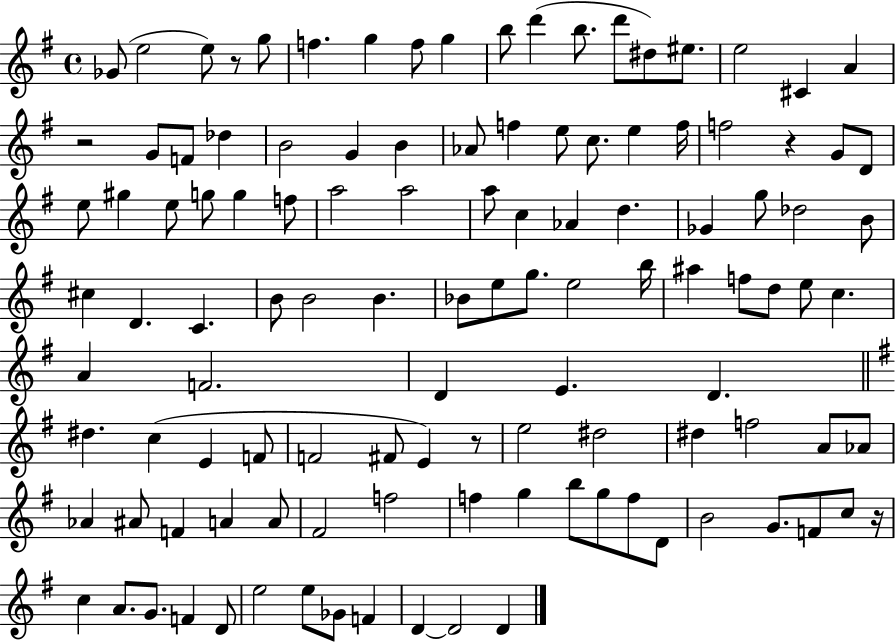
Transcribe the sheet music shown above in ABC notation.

X:1
T:
M:C
L:1/8
K:G
(_G e4 e) z =g | =f3 g2 =f g2 | b (d'2 b3/2 d' ^d) ^e3/2 | e4 ^C2 A2 |
z4 G =F _d2 | B4 G2 B2 | _A =f2 e c3/2 e2 =f/2 | =f4 z2 G D |
e ^g2 e =g =g2 =f | a4 a4 | a c2 _A2 d3 | _G2 =g _d4 B |
^c2 D3 =C3 | B B4 B3 | _B e g3/2 e4 =b/2 | ^a2 =f d e c3 |
A2 =F6 | D2 E3 D3 ||
K:Em
^d3 (c2 E2 =F | =F4 ^F E2) z | e4 ^d4 | ^d2 =f4 A _A |
_A2 ^A =F2 =A2 =A | F4 =f4 | =f2 g2 b g =f D | B4 G3/2 =F c z/2 |
c2 A3/2 G3/2 =F2 D | e4 e _G =F2 | D2- D4 D2 |]